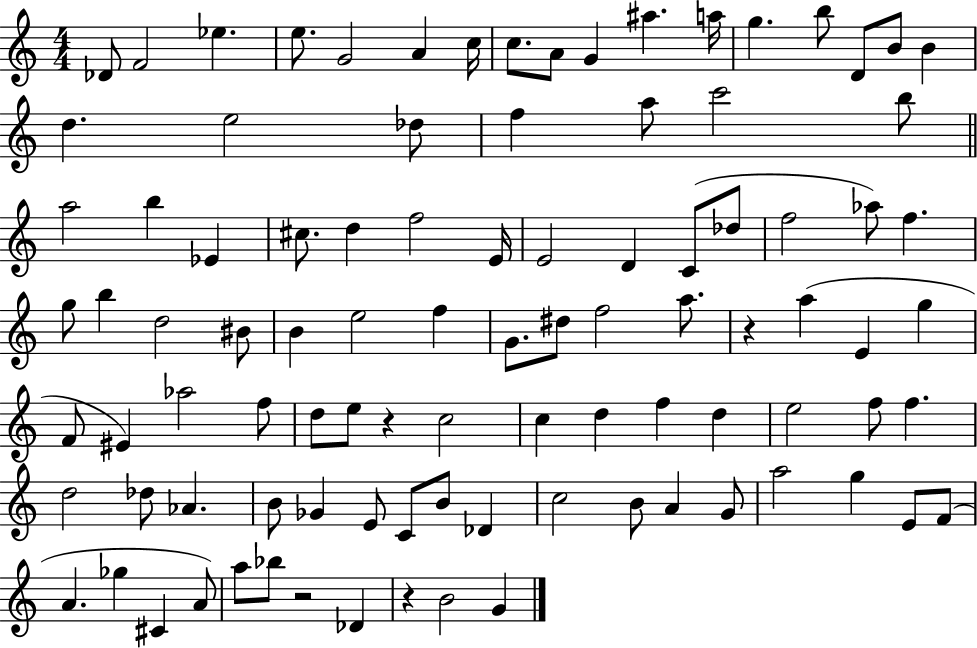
Db4/e F4/h Eb5/q. E5/e. G4/h A4/q C5/s C5/e. A4/e G4/q A#5/q. A5/s G5/q. B5/e D4/e B4/e B4/q D5/q. E5/h Db5/e F5/q A5/e C6/h B5/e A5/h B5/q Eb4/q C#5/e. D5/q F5/h E4/s E4/h D4/q C4/e Db5/e F5/h Ab5/e F5/q. G5/e B5/q D5/h B#4/e B4/q E5/h F5/q G4/e. D#5/e F5/h A5/e. R/q A5/q E4/q G5/q F4/e E#4/q Ab5/h F5/e D5/e E5/e R/q C5/h C5/q D5/q F5/q D5/q E5/h F5/e F5/q. D5/h Db5/e Ab4/q. B4/e Gb4/q E4/e C4/e B4/e Db4/q C5/h B4/e A4/q G4/e A5/h G5/q E4/e F4/e A4/q. Gb5/q C#4/q A4/e A5/e Bb5/e R/h Db4/q R/q B4/h G4/q